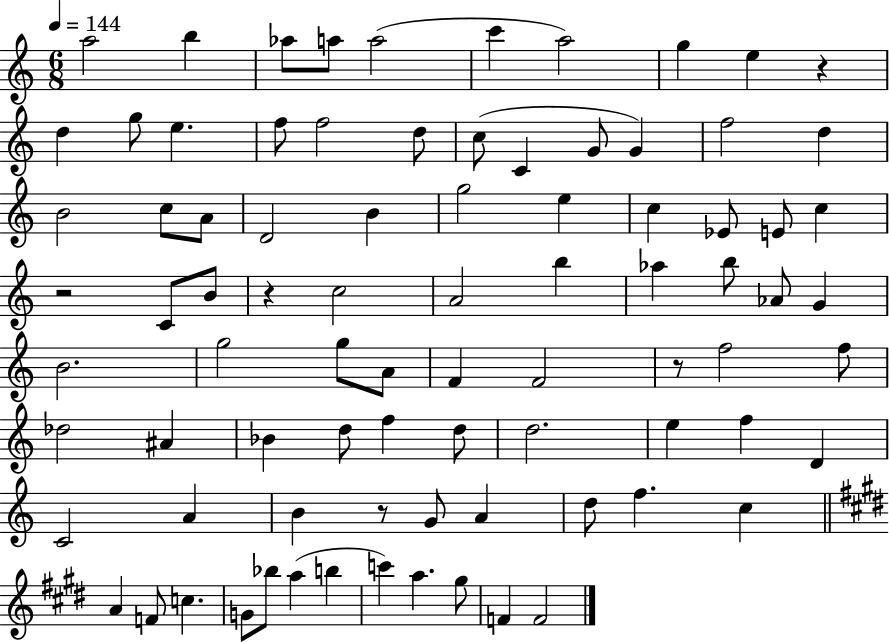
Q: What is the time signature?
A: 6/8